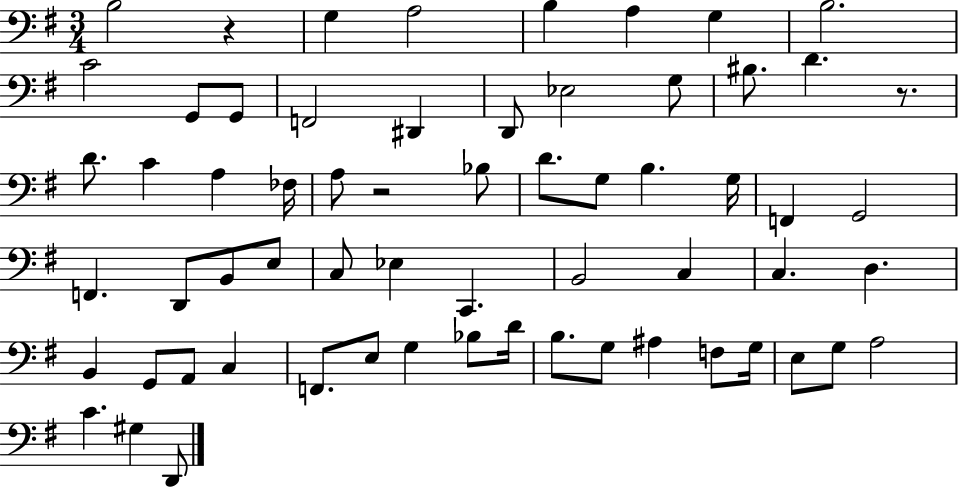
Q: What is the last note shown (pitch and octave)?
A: D2